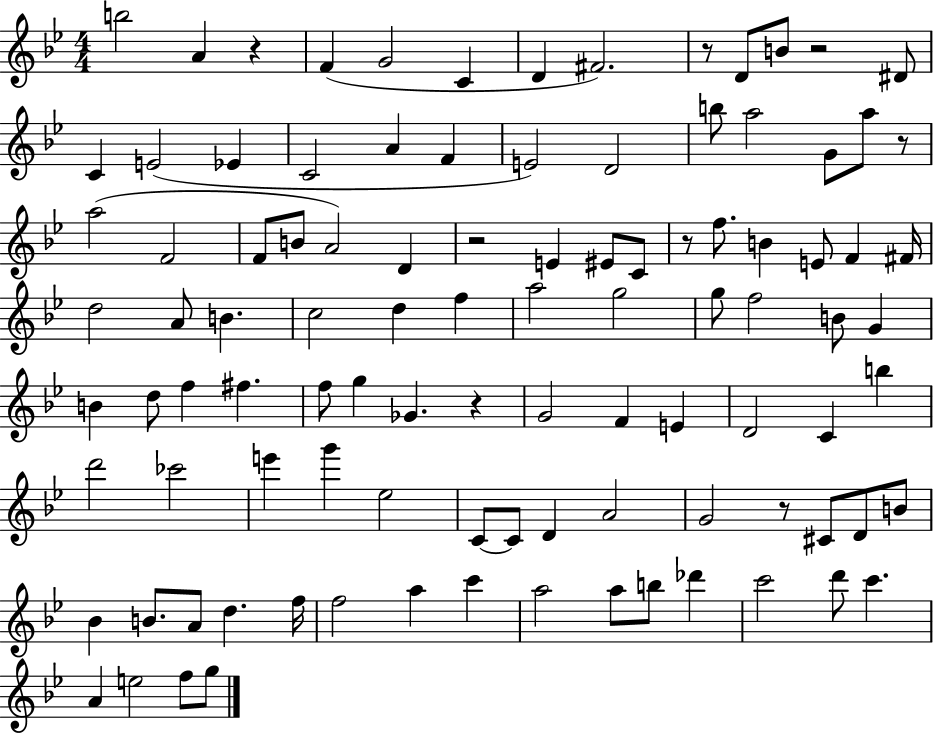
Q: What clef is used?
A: treble